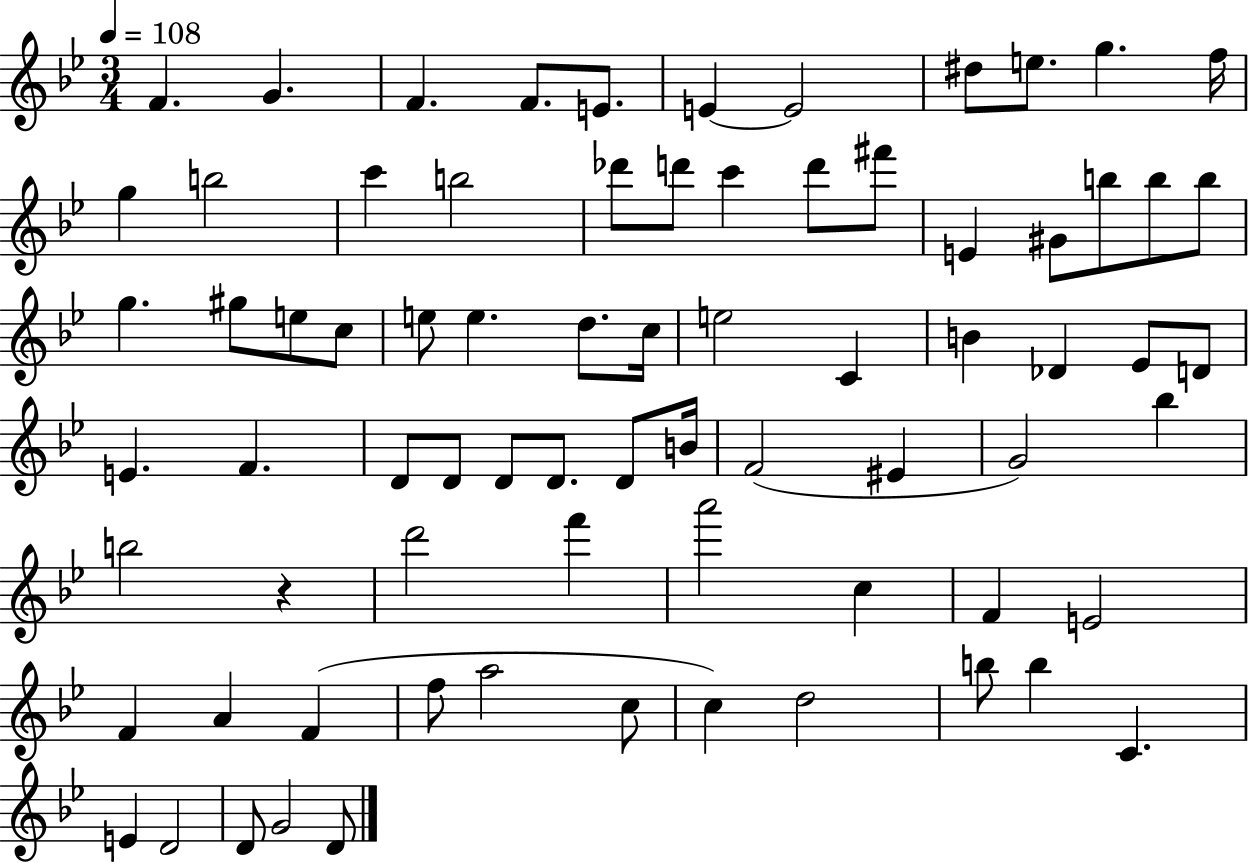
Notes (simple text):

F4/q. G4/q. F4/q. F4/e. E4/e. E4/q E4/h D#5/e E5/e. G5/q. F5/s G5/q B5/h C6/q B5/h Db6/e D6/e C6/q D6/e F#6/e E4/q G#4/e B5/e B5/e B5/e G5/q. G#5/e E5/e C5/e E5/e E5/q. D5/e. C5/s E5/h C4/q B4/q Db4/q Eb4/e D4/e E4/q. F4/q. D4/e D4/e D4/e D4/e. D4/e B4/s F4/h E#4/q G4/h Bb5/q B5/h R/q D6/h F6/q A6/h C5/q F4/q E4/h F4/q A4/q F4/q F5/e A5/h C5/e C5/q D5/h B5/e B5/q C4/q. E4/q D4/h D4/e G4/h D4/e